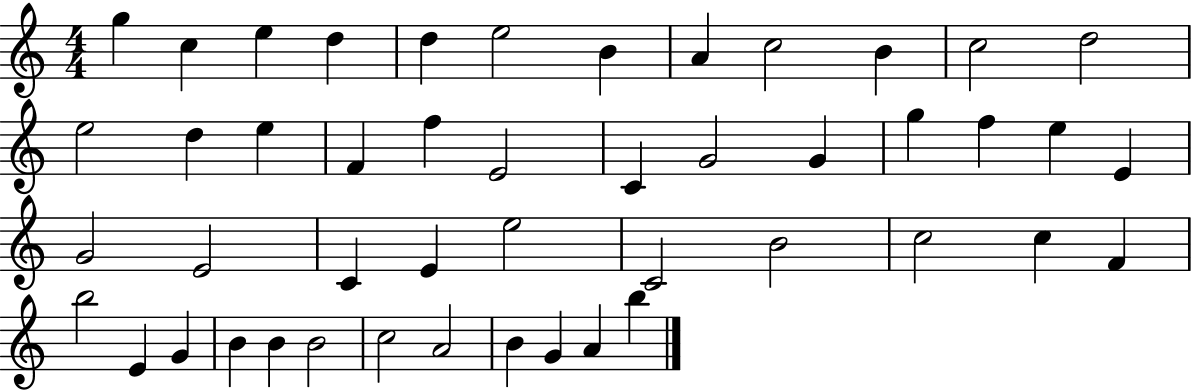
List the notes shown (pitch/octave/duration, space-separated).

G5/q C5/q E5/q D5/q D5/q E5/h B4/q A4/q C5/h B4/q C5/h D5/h E5/h D5/q E5/q F4/q F5/q E4/h C4/q G4/h G4/q G5/q F5/q E5/q E4/q G4/h E4/h C4/q E4/q E5/h C4/h B4/h C5/h C5/q F4/q B5/h E4/q G4/q B4/q B4/q B4/h C5/h A4/h B4/q G4/q A4/q B5/q